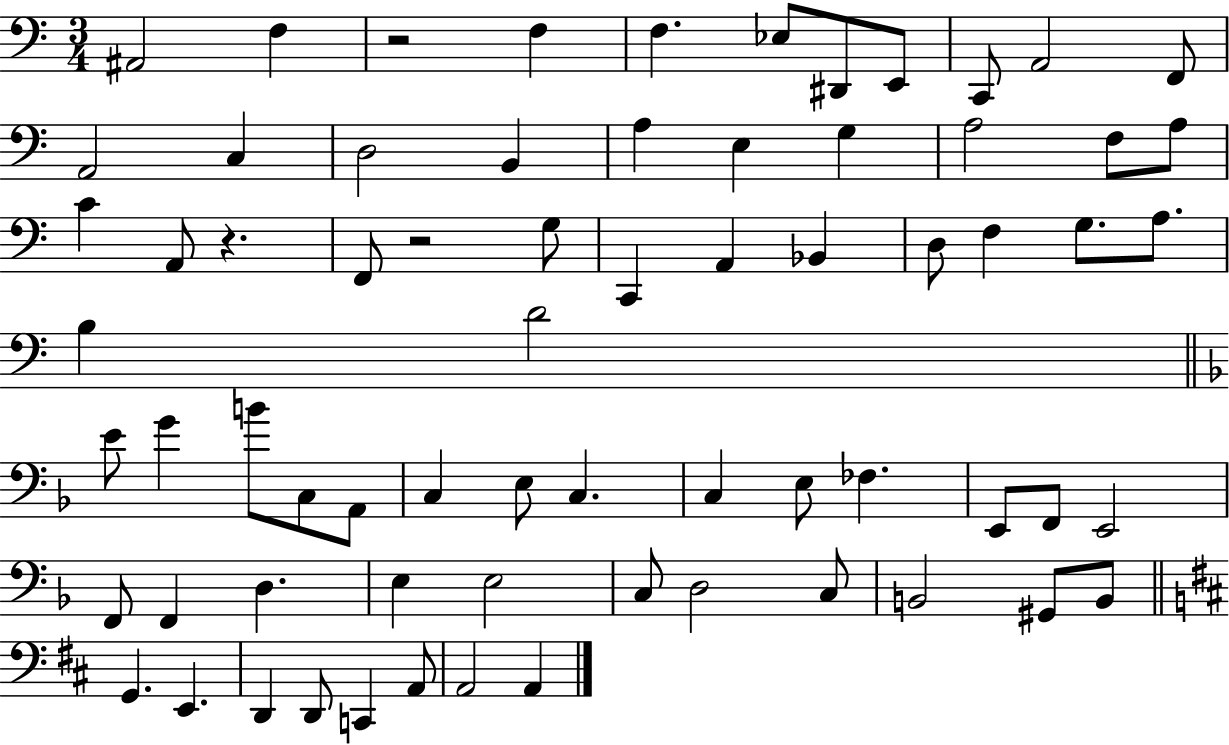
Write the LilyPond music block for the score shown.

{
  \clef bass
  \numericTimeSignature
  \time 3/4
  \key c \major
  ais,2 f4 | r2 f4 | f4. ees8 dis,8 e,8 | c,8 a,2 f,8 | \break a,2 c4 | d2 b,4 | a4 e4 g4 | a2 f8 a8 | \break c'4 a,8 r4. | f,8 r2 g8 | c,4 a,4 bes,4 | d8 f4 g8. a8. | \break b4 d'2 | \bar "||" \break \key f \major e'8 g'4 b'8 c8 a,8 | c4 e8 c4. | c4 e8 fes4. | e,8 f,8 e,2 | \break f,8 f,4 d4. | e4 e2 | c8 d2 c8 | b,2 gis,8 b,8 | \break \bar "||" \break \key b \minor g,4. e,4. | d,4 d,8 c,4 a,8 | a,2 a,4 | \bar "|."
}